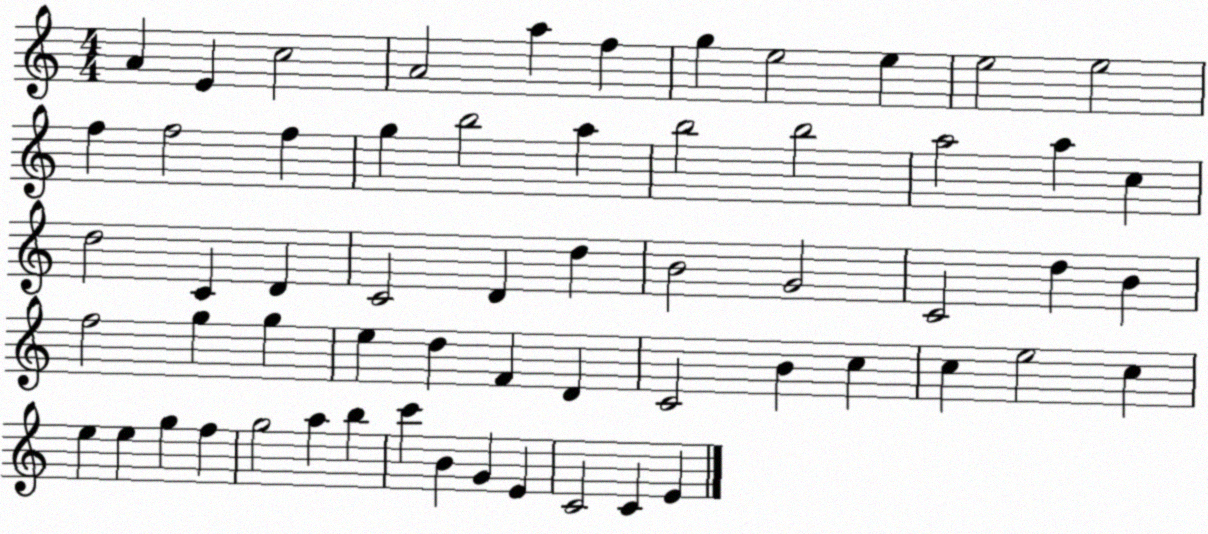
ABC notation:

X:1
T:
M:4/4
L:1/8
K:C
A2 E2 c4 | A4 a2 f2 | g2 e4 e2 | e4 e4 |
f2 f4 f2 | g2 b4 a2 | b4 b4 | a4 a2 c2 |
d4 C2 D2 | C4 D2 d2 | B4 G4 | C4 d2 B2 |
f4 g2 g2 | e2 d2 F2 D2 | C4 B2 c2 | c2 e4 c2 |
e2 e2 g2 f2 | g4 a2 b2 | c'2 B2 G2 E2 | C4 C2 E2 |]